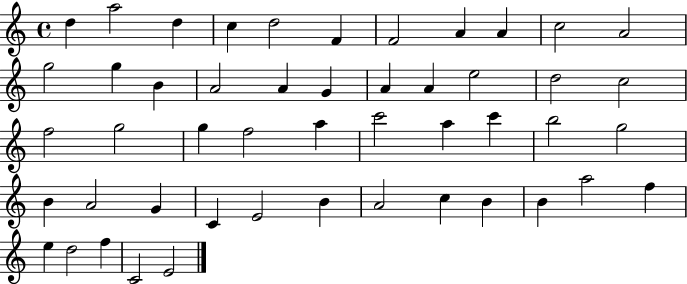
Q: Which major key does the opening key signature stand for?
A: C major